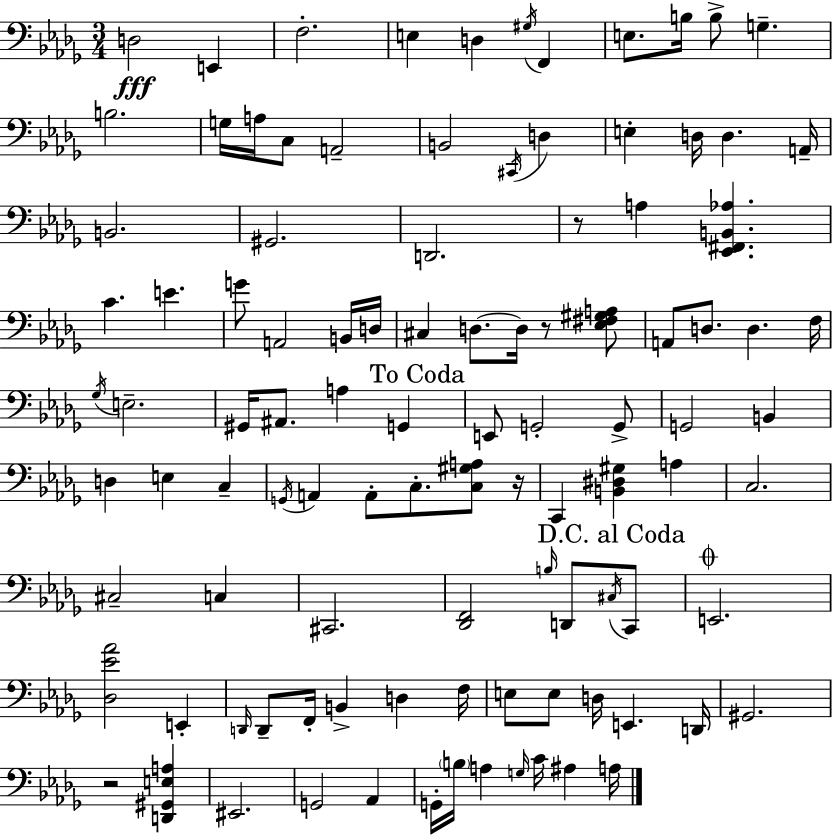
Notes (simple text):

D3/h E2/q F3/h. E3/q D3/q {G#3/s} F2/q E3/e. B3/s B3/e G3/q. B3/h. G3/s A3/s C3/e A2/h B2/h {C#2/s} D3/q E3/q D3/s D3/q. A2/s B2/h. G#2/h. D2/h. R/e A3/q [Eb2,F#2,B2,Ab3]/q. C4/q. E4/q. G4/e A2/h B2/s D3/s C#3/q D3/e. D3/s R/e [Eb3,F#3,G#3,A3]/e A2/e D3/e. D3/q. F3/s {Gb3/s} E3/h. G#2/s A#2/e. A3/q G2/q E2/e G2/h G2/e G2/h B2/q D3/q E3/q C3/q {G2/s} A2/q A2/e C3/e. [C3,G#3,A3]/e R/s C2/q [B2,D#3,G#3]/q A3/q C3/h. C#3/h C3/q C#2/h. [Db2,F2]/h {B3/s} D2/e {C#3/s} C2/e E2/h. [Db3,Eb4,Ab4]/h E2/q {D2/s} D2/e F2/s B2/q D3/q F3/s E3/e E3/e D3/s E2/q. D2/s G#2/h. R/h [D2,G#2,E3,A3]/q E#2/h. G2/h Ab2/q G2/s B3/s A3/q {G3/s} C4/s A#3/q A3/s